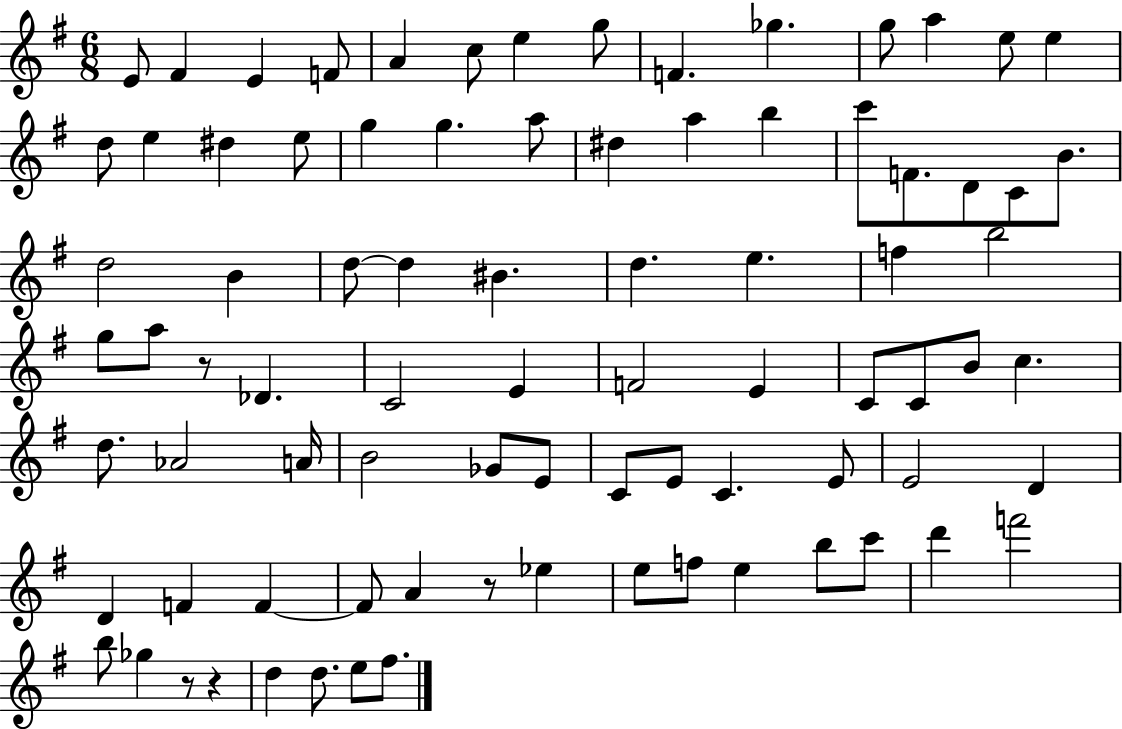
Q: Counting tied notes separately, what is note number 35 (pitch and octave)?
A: D5